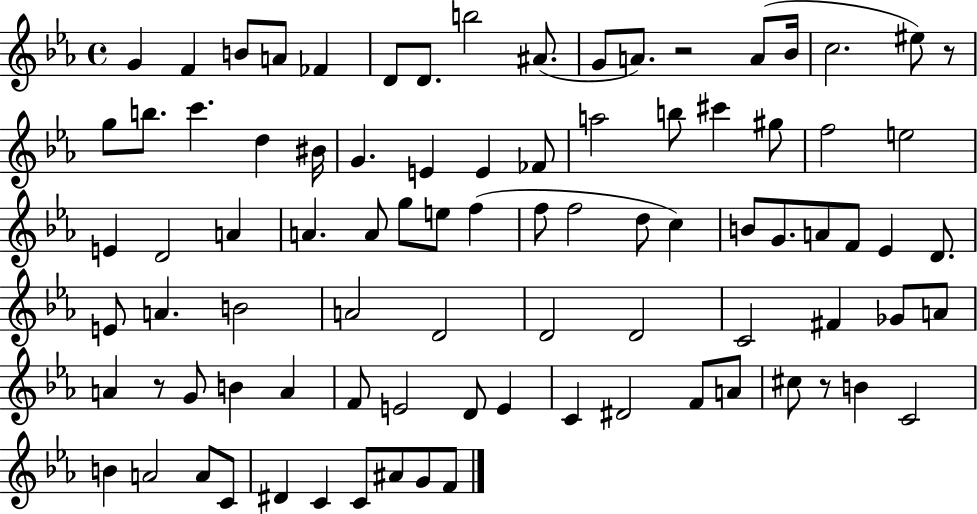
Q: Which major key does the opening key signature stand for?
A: Eb major